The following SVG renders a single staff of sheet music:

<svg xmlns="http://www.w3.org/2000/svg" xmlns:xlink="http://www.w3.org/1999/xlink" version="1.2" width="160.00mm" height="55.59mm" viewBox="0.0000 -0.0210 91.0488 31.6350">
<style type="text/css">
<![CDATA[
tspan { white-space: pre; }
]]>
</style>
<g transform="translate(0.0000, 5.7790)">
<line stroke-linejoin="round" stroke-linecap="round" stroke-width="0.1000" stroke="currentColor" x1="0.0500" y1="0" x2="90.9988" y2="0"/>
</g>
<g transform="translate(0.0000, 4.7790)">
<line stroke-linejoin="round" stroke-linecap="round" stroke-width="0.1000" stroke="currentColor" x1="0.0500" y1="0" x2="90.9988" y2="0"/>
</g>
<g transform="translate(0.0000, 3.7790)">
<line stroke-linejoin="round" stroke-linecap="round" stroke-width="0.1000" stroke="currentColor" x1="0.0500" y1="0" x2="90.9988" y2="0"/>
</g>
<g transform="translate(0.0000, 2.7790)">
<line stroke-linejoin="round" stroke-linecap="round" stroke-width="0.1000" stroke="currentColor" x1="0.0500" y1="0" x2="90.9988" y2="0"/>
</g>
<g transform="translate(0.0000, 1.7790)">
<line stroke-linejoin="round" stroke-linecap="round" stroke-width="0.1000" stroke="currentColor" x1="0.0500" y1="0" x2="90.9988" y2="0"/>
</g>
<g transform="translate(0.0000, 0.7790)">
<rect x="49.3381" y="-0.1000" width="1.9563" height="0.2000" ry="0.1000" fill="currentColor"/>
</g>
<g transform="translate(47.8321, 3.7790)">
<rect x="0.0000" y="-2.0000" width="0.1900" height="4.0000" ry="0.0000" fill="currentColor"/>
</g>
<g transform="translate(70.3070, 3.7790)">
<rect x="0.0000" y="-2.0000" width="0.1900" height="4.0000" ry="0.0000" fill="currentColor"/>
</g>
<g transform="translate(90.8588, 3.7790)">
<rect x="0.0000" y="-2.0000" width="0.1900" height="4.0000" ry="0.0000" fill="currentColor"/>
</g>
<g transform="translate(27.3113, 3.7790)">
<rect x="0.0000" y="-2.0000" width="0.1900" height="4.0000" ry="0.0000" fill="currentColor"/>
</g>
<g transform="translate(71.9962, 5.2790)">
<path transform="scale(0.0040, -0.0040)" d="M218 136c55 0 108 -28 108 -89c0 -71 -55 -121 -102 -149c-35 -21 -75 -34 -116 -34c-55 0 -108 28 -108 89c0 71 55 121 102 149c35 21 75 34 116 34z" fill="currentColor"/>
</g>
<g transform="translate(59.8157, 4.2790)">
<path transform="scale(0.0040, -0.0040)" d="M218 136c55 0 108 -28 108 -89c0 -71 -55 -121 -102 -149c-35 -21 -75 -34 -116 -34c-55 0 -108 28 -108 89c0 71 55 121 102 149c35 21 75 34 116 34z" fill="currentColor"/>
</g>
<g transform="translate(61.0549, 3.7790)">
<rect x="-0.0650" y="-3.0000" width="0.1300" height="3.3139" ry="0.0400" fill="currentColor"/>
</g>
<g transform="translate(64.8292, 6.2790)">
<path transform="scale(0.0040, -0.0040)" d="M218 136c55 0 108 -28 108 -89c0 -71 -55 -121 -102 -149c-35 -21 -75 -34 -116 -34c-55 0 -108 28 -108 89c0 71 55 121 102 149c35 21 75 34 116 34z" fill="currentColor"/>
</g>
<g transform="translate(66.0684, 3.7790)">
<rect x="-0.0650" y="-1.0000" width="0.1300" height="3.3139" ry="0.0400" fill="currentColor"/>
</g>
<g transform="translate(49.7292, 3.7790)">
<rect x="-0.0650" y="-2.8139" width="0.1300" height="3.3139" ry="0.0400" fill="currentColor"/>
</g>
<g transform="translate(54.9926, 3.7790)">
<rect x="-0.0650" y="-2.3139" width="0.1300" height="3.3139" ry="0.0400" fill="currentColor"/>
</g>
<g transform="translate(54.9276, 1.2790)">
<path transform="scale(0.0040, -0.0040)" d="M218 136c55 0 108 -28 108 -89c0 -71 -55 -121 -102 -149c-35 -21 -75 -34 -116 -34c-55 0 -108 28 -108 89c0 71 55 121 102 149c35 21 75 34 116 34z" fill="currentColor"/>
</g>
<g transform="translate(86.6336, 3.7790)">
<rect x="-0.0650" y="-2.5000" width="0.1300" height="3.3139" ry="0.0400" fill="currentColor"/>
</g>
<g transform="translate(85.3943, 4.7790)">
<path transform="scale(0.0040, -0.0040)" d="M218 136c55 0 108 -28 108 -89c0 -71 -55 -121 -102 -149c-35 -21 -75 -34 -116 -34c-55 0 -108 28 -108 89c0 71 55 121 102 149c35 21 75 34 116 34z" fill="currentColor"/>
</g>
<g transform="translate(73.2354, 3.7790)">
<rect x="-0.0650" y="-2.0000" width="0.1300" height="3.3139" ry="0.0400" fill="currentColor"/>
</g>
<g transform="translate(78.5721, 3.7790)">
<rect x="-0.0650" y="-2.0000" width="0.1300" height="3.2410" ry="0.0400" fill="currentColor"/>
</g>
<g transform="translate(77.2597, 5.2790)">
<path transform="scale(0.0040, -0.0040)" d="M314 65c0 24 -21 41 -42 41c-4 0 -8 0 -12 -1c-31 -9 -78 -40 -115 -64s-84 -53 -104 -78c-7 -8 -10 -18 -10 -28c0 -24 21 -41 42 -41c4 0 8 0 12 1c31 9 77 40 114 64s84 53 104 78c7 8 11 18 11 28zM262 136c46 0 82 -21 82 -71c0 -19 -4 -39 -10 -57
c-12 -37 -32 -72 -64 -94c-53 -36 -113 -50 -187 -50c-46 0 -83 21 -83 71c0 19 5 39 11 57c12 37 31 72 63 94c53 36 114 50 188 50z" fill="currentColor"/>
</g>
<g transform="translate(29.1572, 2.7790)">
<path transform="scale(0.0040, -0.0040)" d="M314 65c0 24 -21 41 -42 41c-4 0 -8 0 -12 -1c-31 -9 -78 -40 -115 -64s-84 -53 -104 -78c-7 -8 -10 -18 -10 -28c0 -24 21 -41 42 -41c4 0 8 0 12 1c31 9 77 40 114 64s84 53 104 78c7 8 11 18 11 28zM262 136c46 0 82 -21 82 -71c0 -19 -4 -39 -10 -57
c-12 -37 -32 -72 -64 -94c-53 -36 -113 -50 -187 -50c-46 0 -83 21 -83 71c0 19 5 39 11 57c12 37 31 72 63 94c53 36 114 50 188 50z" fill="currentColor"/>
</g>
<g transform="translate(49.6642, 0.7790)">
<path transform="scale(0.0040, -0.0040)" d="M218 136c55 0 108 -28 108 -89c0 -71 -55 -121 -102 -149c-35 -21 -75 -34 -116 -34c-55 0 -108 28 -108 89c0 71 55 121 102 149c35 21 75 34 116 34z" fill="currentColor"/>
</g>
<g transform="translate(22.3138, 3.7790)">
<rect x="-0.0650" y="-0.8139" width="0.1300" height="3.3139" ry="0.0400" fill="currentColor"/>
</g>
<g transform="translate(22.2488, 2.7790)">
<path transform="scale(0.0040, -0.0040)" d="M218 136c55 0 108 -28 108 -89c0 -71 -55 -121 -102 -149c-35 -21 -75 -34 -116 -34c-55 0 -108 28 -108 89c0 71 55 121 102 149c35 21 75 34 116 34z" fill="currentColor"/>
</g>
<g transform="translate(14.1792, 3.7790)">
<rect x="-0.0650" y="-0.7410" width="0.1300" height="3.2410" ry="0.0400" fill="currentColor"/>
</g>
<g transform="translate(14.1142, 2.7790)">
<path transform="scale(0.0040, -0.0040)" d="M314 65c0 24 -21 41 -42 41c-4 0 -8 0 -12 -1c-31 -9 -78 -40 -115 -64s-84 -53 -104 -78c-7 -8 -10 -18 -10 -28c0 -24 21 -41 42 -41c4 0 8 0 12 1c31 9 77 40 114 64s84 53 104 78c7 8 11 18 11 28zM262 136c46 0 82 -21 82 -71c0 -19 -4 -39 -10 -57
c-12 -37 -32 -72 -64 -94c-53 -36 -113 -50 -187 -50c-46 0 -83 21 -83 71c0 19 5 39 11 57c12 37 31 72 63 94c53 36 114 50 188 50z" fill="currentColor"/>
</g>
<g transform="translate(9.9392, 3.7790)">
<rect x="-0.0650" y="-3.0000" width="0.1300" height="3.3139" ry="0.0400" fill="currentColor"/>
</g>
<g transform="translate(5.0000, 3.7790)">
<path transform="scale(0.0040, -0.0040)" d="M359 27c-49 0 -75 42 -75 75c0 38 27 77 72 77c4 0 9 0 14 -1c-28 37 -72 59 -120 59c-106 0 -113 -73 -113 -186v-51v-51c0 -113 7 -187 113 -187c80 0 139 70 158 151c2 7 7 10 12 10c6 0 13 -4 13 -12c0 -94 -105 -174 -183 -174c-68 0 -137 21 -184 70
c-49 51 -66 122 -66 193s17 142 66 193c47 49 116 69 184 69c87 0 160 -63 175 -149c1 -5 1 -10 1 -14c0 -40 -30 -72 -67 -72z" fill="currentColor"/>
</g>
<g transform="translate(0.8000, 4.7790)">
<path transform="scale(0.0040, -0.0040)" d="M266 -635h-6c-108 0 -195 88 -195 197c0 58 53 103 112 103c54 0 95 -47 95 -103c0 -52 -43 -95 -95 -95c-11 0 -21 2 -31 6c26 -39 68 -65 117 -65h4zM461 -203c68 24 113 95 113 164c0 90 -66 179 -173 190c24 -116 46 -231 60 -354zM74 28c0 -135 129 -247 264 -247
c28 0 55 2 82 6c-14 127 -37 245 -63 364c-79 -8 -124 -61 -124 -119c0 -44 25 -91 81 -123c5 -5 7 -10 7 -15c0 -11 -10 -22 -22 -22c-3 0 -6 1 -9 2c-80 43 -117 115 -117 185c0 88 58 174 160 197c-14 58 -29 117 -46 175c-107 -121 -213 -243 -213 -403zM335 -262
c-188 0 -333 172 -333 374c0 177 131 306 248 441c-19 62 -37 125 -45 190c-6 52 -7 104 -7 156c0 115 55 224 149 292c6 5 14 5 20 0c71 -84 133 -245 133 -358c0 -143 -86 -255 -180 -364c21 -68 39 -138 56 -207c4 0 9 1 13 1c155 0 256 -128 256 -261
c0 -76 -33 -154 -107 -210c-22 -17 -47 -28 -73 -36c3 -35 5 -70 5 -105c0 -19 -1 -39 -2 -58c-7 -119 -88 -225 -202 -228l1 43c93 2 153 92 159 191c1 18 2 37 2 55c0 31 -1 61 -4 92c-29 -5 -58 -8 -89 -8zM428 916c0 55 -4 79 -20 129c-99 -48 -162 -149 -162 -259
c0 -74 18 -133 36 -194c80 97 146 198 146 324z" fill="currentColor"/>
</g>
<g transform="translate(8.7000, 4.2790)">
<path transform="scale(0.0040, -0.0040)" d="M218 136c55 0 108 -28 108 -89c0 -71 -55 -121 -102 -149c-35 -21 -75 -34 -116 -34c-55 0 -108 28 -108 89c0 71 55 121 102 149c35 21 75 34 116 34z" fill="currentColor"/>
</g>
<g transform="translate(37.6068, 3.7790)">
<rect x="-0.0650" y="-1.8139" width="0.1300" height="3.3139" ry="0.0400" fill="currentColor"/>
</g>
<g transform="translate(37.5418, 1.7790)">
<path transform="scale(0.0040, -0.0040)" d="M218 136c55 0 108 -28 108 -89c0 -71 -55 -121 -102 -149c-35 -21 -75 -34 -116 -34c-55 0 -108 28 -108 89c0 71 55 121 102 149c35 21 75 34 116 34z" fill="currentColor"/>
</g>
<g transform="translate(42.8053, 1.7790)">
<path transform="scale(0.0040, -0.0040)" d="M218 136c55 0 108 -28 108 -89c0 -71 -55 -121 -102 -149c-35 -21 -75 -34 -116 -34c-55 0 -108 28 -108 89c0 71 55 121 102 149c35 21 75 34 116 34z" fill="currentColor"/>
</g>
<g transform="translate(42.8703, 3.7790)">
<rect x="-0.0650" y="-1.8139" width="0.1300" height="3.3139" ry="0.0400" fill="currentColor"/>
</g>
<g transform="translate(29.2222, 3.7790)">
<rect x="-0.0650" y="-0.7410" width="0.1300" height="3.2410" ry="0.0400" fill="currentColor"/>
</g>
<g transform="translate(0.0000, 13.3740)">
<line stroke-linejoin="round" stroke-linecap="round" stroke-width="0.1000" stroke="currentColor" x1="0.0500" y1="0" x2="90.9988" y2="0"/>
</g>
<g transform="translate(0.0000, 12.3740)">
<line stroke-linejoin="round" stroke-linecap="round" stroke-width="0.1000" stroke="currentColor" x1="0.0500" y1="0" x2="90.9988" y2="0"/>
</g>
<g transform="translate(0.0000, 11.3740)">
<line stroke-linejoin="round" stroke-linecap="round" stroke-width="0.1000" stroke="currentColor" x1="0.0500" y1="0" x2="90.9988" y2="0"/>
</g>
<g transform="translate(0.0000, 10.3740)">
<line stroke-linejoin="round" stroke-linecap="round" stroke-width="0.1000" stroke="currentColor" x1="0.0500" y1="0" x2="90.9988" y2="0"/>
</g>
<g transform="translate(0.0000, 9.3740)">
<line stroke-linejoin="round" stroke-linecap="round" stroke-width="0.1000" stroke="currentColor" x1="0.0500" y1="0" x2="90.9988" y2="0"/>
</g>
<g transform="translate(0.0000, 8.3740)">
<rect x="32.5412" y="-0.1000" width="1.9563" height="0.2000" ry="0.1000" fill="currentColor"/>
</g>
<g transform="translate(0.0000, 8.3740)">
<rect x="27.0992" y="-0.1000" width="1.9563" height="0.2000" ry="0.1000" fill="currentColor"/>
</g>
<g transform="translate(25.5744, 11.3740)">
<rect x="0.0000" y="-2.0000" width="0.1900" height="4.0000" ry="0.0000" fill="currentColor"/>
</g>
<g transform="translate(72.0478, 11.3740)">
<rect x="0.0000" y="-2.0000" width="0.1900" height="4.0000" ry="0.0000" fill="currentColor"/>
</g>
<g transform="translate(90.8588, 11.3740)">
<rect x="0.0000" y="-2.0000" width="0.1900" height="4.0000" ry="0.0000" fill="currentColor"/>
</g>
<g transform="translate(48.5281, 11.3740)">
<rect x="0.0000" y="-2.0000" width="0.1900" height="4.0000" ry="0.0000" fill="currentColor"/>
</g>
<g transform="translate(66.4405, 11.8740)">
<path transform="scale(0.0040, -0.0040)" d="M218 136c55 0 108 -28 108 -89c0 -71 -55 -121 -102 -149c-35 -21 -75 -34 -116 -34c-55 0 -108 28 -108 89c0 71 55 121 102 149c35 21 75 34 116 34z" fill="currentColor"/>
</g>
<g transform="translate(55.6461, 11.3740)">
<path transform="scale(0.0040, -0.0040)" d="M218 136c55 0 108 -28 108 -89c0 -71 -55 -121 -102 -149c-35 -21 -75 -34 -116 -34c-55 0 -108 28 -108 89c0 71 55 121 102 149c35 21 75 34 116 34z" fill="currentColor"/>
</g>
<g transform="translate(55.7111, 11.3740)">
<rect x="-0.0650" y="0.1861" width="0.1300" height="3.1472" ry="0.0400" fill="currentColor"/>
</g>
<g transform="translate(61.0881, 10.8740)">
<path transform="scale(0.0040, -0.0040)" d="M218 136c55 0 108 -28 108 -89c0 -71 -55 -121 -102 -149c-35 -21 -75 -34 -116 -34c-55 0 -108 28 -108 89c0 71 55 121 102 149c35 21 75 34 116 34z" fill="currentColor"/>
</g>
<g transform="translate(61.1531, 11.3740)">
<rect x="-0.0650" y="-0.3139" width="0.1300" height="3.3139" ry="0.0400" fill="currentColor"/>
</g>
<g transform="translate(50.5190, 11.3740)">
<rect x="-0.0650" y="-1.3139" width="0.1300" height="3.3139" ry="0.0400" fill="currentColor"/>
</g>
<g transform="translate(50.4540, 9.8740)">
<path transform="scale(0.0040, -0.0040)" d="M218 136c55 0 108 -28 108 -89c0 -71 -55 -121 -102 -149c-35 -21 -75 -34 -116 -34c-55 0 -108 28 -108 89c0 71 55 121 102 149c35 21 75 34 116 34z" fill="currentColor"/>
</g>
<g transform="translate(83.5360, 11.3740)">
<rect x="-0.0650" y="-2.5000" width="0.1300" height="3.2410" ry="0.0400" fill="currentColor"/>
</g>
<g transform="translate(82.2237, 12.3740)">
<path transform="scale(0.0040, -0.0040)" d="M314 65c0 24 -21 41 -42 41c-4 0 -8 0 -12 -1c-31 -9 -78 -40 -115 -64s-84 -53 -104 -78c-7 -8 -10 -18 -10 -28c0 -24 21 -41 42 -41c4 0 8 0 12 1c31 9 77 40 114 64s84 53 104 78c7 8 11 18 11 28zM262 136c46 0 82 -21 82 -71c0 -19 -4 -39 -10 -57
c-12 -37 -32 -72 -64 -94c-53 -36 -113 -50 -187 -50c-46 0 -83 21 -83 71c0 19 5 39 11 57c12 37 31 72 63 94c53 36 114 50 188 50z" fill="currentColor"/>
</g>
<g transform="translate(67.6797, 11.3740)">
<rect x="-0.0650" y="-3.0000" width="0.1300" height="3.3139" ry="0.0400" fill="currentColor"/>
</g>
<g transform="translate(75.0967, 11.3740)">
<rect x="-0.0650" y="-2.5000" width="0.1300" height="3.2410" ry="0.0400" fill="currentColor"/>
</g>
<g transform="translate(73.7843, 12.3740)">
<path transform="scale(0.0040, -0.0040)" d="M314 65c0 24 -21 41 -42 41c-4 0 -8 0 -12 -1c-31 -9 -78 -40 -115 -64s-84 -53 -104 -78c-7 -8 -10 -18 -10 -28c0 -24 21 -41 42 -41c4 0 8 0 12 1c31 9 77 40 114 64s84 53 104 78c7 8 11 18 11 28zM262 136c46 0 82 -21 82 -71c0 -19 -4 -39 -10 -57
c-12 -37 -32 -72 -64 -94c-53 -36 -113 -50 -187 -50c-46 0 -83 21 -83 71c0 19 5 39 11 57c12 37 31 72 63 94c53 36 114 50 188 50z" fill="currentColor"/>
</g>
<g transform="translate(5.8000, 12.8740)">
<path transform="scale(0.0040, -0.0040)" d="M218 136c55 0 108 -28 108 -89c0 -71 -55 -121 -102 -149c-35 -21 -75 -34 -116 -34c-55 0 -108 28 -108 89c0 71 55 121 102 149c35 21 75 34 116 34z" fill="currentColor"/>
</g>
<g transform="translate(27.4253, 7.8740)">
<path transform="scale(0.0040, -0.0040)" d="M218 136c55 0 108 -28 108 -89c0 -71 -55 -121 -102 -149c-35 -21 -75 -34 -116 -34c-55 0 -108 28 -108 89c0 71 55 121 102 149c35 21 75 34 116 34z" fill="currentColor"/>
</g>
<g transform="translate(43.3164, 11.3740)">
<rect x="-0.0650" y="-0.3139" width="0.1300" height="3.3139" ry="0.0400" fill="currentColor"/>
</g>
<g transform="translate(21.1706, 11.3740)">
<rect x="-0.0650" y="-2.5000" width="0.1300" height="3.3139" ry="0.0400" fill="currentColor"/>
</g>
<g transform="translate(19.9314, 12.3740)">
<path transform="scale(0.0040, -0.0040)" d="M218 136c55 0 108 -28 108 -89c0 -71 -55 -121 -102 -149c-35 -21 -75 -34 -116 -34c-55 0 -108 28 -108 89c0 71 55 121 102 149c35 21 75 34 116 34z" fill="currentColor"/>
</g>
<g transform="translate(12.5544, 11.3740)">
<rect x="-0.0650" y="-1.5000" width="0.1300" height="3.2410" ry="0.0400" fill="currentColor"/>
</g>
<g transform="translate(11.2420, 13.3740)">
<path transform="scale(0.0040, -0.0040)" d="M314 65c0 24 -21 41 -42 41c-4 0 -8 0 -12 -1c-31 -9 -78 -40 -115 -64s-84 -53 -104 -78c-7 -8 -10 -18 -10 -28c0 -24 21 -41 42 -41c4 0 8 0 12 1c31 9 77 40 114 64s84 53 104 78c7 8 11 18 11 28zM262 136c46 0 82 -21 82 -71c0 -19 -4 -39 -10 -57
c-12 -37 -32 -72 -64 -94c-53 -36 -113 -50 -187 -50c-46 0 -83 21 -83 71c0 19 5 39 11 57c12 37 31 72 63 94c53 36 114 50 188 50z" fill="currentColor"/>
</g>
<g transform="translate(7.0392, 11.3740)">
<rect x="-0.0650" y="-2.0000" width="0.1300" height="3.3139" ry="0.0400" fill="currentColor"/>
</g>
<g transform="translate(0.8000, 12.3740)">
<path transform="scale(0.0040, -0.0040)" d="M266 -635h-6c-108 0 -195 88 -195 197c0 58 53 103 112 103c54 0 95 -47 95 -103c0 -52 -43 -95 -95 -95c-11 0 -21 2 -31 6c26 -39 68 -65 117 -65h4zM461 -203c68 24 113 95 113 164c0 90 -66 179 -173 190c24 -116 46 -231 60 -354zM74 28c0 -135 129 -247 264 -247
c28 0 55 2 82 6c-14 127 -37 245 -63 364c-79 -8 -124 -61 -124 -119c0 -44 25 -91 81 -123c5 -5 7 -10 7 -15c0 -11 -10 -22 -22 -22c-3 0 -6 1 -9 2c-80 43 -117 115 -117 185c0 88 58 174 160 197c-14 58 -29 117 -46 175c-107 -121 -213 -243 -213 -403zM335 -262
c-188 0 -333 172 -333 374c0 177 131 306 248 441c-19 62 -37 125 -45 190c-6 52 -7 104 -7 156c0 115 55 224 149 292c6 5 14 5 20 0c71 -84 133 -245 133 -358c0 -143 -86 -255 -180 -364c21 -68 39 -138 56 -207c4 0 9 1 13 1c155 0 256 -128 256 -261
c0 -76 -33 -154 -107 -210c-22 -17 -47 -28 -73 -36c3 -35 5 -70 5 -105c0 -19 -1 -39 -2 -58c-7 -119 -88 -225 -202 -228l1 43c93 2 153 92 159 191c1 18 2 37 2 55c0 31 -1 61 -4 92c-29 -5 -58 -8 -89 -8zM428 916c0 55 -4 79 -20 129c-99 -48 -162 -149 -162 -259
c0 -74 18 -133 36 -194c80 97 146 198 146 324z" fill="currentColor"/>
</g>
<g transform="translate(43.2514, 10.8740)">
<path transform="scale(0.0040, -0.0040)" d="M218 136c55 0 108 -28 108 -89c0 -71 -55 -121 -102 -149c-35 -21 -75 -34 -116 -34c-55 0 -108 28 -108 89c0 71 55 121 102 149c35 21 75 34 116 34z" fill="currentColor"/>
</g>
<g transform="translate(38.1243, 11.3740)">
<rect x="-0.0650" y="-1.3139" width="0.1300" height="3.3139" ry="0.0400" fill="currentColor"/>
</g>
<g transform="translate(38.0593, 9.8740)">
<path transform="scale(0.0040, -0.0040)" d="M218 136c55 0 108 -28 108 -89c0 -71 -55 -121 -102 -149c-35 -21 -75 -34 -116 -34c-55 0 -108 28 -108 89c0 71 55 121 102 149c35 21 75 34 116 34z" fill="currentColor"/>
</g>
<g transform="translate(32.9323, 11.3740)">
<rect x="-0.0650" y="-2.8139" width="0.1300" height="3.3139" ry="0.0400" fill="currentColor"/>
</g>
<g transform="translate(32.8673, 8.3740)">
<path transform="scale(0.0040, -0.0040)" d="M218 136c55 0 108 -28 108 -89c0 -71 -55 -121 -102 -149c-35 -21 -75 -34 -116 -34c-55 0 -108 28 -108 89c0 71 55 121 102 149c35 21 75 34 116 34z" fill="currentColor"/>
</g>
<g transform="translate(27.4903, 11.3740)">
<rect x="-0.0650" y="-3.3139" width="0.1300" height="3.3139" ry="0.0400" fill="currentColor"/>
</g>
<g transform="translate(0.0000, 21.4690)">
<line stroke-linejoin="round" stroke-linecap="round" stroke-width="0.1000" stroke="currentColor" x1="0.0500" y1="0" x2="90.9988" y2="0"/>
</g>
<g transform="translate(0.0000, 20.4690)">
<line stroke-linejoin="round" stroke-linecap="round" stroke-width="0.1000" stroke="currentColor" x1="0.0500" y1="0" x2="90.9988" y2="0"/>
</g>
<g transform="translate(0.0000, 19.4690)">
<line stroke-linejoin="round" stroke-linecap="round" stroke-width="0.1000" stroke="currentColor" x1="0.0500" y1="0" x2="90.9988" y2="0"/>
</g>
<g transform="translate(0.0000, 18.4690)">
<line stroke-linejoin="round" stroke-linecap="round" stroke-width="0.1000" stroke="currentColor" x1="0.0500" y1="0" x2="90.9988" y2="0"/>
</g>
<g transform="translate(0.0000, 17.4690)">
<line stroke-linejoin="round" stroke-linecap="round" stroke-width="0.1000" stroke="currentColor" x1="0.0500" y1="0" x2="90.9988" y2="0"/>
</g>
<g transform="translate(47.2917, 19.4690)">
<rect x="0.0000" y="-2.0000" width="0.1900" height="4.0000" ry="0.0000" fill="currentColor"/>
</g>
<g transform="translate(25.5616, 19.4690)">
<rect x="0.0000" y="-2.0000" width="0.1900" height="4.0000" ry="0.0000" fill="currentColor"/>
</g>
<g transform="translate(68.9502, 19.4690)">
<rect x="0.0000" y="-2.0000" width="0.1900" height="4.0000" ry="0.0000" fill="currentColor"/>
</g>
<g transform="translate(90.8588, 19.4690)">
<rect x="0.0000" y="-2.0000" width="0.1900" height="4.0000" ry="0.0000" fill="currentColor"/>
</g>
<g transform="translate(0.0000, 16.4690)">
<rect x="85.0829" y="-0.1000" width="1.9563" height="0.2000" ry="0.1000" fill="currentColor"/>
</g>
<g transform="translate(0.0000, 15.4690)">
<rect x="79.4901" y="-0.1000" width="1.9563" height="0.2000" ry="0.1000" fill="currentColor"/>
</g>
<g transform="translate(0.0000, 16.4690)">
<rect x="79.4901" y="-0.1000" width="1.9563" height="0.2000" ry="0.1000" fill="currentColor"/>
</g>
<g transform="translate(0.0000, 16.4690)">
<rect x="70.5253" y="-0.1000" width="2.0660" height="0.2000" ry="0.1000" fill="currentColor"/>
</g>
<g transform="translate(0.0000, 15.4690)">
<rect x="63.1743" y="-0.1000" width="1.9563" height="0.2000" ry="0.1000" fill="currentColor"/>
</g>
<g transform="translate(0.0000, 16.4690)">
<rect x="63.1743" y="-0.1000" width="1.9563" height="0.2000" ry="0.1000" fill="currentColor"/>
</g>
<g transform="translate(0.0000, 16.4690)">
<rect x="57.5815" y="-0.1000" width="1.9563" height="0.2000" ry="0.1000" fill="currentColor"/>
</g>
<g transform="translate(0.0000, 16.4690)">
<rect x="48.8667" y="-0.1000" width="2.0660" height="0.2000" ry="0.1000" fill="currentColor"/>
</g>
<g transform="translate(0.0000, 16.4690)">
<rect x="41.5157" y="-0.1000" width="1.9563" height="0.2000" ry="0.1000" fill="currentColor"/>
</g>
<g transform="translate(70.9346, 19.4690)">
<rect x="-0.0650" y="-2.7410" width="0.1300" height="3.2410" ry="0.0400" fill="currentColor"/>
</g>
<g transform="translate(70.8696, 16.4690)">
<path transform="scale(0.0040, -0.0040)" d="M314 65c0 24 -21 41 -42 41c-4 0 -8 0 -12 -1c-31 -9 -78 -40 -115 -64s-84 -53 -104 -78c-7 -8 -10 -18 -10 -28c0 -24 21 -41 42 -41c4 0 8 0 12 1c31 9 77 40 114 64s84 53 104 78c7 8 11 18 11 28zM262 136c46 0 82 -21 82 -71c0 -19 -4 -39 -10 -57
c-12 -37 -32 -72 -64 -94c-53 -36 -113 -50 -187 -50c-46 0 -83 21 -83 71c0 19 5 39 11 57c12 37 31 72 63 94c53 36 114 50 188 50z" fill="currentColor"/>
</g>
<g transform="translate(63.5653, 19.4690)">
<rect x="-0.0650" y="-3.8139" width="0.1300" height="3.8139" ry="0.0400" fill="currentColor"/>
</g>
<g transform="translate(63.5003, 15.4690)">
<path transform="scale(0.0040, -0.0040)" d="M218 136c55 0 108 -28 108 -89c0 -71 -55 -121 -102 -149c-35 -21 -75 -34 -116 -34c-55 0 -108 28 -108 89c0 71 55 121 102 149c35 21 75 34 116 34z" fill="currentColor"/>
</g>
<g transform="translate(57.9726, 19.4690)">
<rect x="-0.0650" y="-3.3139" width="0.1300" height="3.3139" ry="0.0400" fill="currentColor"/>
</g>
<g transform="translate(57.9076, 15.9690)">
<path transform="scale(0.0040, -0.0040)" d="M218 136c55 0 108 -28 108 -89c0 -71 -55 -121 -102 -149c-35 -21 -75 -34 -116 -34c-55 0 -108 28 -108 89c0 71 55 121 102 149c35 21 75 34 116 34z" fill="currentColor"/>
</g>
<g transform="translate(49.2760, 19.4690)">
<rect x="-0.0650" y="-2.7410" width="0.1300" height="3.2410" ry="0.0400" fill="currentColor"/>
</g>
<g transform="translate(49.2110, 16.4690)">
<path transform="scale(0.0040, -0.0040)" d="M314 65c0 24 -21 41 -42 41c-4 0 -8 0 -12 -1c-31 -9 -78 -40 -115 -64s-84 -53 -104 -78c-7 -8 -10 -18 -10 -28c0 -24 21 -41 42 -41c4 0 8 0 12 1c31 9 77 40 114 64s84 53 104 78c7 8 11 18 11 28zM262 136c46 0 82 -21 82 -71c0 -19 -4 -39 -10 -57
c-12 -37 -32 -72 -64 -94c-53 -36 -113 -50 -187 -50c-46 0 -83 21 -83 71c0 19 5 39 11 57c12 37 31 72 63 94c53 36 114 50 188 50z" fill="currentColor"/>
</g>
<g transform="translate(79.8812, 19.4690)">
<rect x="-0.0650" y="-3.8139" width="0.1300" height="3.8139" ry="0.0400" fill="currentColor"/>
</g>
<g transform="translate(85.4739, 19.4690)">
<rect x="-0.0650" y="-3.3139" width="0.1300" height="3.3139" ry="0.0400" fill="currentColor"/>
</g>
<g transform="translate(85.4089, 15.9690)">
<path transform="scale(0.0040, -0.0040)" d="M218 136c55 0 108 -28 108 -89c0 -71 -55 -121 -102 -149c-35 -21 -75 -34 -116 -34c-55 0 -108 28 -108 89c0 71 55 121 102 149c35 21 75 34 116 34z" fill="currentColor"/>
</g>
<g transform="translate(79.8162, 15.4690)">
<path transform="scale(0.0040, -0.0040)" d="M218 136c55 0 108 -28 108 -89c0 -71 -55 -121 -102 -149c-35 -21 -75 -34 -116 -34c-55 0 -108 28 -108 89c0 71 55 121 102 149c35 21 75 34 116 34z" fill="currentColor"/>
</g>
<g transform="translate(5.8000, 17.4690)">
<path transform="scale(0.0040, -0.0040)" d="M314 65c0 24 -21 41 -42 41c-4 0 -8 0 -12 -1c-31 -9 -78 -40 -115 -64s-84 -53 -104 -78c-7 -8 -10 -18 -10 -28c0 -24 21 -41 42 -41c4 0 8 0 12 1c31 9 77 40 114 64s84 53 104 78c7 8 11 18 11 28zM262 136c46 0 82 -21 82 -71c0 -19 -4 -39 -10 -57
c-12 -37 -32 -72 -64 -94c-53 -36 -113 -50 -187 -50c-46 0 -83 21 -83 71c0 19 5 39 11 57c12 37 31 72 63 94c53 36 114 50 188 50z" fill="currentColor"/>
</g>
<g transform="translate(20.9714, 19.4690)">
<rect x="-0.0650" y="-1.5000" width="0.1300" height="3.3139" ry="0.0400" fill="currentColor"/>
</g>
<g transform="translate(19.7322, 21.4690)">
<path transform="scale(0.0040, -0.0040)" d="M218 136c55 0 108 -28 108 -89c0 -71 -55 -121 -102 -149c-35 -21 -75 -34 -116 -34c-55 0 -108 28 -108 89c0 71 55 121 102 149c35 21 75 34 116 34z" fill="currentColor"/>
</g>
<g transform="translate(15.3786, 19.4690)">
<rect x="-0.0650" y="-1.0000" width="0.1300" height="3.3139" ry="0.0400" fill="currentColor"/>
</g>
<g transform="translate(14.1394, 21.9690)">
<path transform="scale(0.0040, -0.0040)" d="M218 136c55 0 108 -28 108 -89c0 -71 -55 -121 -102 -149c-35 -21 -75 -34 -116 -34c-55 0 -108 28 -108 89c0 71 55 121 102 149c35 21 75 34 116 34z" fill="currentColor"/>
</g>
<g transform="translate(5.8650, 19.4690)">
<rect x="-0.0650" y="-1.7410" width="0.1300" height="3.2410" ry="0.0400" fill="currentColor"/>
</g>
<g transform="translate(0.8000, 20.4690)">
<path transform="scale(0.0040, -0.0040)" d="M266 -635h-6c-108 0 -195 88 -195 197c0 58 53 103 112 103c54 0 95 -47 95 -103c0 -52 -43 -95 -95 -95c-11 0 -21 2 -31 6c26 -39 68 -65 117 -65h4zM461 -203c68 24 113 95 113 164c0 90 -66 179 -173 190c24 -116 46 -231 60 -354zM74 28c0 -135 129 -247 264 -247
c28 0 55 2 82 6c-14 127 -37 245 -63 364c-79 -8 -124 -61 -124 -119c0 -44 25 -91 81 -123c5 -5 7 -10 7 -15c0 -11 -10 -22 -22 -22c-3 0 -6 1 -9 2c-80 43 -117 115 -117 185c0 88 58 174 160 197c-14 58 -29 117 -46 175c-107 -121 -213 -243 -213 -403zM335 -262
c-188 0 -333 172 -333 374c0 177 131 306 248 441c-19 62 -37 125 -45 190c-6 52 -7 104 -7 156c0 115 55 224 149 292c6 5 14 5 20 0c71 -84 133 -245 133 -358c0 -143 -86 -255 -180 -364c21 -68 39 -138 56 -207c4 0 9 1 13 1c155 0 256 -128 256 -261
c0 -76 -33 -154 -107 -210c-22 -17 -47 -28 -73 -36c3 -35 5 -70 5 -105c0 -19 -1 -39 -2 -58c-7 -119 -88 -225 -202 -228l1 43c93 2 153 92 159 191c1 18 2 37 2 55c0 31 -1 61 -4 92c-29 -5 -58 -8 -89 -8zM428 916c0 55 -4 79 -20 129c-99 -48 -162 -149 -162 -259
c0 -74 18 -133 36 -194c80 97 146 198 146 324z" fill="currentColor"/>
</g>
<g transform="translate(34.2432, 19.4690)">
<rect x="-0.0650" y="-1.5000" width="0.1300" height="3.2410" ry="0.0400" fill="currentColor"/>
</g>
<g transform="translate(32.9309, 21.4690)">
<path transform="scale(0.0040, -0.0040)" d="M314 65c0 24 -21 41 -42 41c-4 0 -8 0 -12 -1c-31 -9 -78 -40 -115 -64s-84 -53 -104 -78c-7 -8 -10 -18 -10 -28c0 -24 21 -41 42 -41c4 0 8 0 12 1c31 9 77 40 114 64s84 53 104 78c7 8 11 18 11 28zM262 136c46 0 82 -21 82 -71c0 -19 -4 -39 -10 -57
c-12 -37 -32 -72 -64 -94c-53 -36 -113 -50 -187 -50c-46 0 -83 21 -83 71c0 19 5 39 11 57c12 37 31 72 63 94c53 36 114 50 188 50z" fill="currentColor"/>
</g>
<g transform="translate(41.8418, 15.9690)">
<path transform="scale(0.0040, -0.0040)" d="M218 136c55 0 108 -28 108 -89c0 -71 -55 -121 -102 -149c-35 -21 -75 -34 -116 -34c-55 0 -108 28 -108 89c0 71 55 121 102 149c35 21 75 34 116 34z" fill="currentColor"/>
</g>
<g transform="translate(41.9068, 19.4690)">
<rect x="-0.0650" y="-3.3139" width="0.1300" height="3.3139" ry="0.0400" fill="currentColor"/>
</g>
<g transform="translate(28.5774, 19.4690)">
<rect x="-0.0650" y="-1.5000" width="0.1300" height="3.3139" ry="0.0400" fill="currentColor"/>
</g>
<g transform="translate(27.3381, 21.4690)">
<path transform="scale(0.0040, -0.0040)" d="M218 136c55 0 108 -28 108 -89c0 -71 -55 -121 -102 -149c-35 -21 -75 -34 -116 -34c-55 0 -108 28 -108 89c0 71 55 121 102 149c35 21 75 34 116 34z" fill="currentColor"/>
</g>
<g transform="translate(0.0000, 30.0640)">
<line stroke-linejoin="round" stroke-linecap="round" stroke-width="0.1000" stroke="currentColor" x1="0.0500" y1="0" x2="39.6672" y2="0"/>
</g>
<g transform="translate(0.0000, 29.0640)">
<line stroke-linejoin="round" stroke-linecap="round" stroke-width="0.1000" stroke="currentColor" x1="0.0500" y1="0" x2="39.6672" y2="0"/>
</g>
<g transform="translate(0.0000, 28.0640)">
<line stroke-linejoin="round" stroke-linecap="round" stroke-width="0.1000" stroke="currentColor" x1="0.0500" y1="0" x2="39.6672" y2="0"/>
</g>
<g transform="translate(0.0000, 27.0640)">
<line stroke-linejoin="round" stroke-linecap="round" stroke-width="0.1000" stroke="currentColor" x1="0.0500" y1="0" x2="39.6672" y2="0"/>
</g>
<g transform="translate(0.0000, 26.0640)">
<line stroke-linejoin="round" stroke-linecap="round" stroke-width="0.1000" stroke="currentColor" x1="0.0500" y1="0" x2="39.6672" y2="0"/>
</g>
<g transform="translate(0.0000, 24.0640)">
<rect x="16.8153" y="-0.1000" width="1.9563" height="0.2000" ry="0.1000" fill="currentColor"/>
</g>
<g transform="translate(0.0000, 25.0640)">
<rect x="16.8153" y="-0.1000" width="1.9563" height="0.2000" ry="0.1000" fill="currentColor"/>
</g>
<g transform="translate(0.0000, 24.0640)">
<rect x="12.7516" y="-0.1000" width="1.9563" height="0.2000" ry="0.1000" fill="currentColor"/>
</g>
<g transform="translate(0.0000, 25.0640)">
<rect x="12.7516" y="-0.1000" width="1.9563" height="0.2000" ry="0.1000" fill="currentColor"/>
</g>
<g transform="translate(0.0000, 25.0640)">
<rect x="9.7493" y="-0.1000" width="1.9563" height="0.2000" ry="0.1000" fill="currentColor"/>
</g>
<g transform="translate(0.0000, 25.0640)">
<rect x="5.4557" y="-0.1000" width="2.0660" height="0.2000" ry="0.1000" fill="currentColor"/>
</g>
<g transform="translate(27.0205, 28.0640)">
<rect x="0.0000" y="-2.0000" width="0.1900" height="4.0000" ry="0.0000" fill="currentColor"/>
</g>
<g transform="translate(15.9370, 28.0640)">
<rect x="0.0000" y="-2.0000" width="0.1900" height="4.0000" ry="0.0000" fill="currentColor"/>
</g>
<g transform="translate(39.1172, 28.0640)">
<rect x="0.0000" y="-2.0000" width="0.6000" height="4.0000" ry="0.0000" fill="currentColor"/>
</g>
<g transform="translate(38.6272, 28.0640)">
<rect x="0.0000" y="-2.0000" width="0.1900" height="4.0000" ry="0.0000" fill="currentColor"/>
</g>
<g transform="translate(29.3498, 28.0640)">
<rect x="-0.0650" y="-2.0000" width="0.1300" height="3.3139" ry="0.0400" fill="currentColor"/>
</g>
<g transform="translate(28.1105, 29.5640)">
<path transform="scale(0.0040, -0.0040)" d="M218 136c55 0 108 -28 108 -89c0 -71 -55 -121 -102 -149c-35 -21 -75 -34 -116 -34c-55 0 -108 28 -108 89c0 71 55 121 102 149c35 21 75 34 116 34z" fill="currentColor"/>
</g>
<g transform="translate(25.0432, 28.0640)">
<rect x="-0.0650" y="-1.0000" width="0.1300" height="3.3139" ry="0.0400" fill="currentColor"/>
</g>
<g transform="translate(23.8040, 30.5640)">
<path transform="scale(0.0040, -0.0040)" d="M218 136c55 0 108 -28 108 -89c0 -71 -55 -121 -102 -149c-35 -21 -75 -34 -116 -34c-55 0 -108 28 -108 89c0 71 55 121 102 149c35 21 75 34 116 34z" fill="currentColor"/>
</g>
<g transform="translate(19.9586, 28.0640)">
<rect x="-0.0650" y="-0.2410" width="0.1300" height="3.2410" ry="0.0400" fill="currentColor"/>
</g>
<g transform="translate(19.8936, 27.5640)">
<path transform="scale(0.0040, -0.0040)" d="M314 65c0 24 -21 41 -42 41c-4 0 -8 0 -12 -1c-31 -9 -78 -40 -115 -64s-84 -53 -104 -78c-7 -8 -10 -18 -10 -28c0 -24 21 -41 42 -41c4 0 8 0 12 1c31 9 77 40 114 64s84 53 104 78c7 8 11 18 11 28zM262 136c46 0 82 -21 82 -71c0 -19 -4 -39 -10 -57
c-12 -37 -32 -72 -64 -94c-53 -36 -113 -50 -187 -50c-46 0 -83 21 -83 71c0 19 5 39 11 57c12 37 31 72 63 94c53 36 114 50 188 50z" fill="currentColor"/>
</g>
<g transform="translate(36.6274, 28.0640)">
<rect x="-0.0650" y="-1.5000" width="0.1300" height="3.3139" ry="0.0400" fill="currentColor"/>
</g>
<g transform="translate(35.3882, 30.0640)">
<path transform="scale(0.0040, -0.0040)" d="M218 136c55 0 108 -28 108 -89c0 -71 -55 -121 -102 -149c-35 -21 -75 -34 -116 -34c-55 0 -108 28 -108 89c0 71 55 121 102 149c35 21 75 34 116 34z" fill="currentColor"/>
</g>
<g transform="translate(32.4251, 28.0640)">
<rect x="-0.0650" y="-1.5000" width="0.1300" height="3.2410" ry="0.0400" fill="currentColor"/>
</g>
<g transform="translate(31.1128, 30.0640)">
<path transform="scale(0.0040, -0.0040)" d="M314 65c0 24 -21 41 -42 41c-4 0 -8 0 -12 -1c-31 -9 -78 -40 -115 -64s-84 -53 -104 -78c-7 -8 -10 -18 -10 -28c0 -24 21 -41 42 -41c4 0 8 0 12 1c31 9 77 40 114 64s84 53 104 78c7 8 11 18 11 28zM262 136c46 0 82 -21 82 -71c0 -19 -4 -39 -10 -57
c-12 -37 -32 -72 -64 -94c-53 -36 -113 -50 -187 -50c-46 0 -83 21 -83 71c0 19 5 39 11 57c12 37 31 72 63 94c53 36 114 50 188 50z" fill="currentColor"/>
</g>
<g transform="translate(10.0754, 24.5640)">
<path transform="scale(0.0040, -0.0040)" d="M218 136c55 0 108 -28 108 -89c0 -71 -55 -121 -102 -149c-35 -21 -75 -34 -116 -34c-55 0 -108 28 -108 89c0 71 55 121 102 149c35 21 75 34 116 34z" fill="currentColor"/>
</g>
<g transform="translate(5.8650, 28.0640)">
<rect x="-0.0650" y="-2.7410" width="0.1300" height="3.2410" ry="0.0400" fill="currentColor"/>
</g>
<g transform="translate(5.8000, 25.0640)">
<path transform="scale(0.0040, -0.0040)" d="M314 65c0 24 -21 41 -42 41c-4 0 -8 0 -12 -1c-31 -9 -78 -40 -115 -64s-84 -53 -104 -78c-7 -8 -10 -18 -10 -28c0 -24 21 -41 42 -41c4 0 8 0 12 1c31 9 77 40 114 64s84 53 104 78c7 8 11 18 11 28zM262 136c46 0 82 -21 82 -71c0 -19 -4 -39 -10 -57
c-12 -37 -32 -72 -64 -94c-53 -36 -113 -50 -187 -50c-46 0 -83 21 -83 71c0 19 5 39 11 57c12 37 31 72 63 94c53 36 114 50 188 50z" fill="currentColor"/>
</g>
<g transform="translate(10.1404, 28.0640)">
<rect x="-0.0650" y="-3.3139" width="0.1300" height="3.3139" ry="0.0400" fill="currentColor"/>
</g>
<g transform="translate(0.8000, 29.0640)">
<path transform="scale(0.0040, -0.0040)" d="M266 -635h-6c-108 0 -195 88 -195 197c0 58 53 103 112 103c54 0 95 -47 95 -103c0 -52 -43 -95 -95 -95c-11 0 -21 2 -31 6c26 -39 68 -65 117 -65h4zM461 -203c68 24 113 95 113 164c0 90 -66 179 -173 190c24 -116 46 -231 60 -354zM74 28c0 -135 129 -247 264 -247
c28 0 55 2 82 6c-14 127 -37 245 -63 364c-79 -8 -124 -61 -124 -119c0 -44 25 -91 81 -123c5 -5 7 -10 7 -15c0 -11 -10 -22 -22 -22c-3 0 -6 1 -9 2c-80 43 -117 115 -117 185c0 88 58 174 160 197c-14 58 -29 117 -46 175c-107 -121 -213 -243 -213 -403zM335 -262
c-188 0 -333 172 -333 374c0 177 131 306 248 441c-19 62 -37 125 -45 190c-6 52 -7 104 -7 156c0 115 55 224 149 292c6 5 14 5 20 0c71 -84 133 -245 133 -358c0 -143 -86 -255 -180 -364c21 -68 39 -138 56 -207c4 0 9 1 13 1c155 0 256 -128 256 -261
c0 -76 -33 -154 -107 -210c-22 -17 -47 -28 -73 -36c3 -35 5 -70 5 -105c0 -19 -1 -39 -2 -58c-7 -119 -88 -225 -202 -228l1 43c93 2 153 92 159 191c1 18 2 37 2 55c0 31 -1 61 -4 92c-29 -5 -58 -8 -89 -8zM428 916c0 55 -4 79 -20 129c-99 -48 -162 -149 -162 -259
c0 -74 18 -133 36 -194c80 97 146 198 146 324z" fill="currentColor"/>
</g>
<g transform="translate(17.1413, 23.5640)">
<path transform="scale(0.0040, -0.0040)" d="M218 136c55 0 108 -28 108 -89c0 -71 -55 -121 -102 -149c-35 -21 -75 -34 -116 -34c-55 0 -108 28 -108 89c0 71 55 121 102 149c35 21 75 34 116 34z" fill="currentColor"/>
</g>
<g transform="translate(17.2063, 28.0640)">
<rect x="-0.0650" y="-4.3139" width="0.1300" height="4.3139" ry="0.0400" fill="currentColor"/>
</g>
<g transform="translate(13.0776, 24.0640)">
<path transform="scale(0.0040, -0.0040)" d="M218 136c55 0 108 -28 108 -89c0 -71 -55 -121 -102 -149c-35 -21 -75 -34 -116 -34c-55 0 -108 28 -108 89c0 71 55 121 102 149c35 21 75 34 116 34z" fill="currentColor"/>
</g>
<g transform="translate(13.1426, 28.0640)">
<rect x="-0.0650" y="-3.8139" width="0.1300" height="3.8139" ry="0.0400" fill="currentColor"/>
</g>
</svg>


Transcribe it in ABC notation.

X:1
T:
M:C
L:1/8
K:C
A2 d4 d2 | d4 f2 f2 | a2 g2 A2 D2 | F2 F4 G2 |
F2 E4 G2 | b2 a2 e2 c2 | e2 B2 c2 A2 | G4 G4 |
f4 D2 E2 | E2 E4 b2 | a4 b2 c'2 | a4 c'2 b2 |
a4 b2 c'2 | d'2 c4 D2 | F2 E4 E2 |]